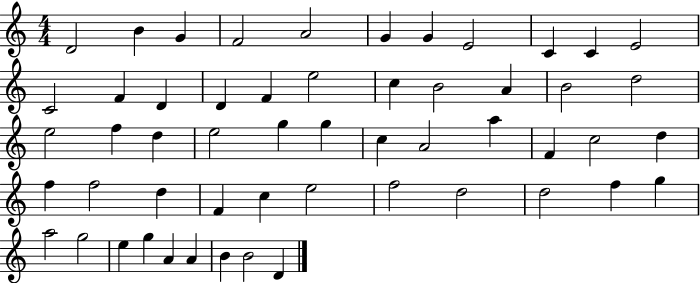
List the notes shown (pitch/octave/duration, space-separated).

D4/h B4/q G4/q F4/h A4/h G4/q G4/q E4/h C4/q C4/q E4/h C4/h F4/q D4/q D4/q F4/q E5/h C5/q B4/h A4/q B4/h D5/h E5/h F5/q D5/q E5/h G5/q G5/q C5/q A4/h A5/q F4/q C5/h D5/q F5/q F5/h D5/q F4/q C5/q E5/h F5/h D5/h D5/h F5/q G5/q A5/h G5/h E5/q G5/q A4/q A4/q B4/q B4/h D4/q